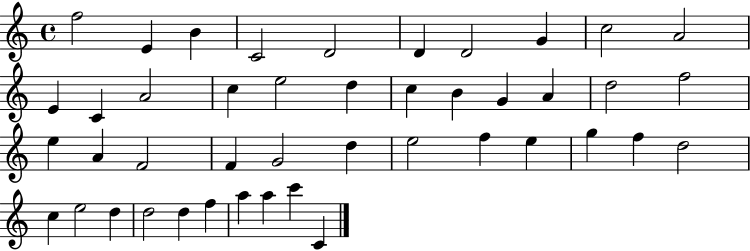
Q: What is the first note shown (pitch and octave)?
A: F5